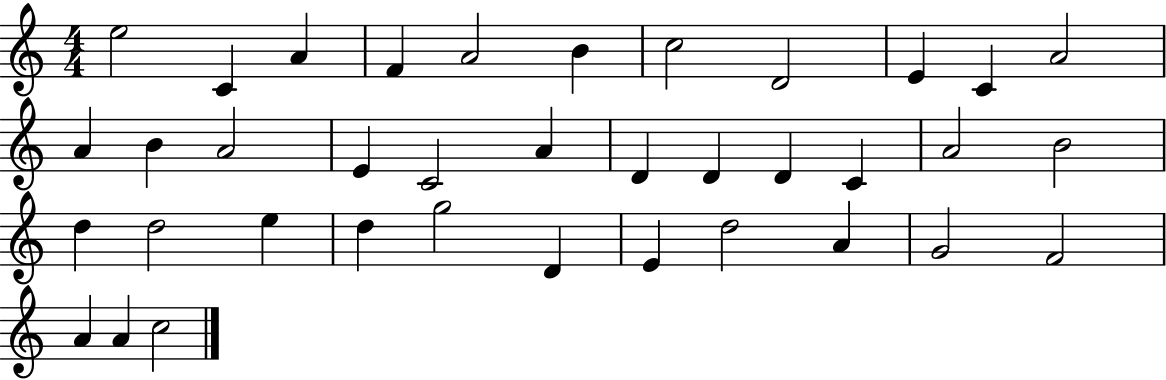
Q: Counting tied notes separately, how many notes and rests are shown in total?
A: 37